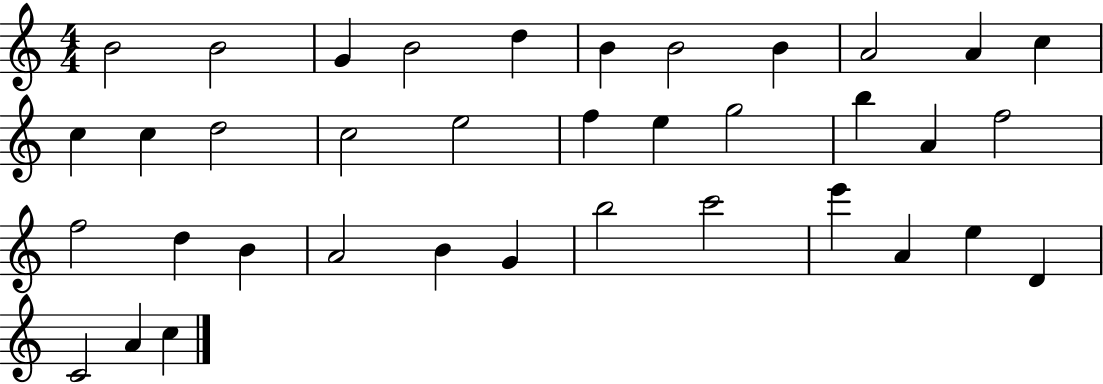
B4/h B4/h G4/q B4/h D5/q B4/q B4/h B4/q A4/h A4/q C5/q C5/q C5/q D5/h C5/h E5/h F5/q E5/q G5/h B5/q A4/q F5/h F5/h D5/q B4/q A4/h B4/q G4/q B5/h C6/h E6/q A4/q E5/q D4/q C4/h A4/q C5/q